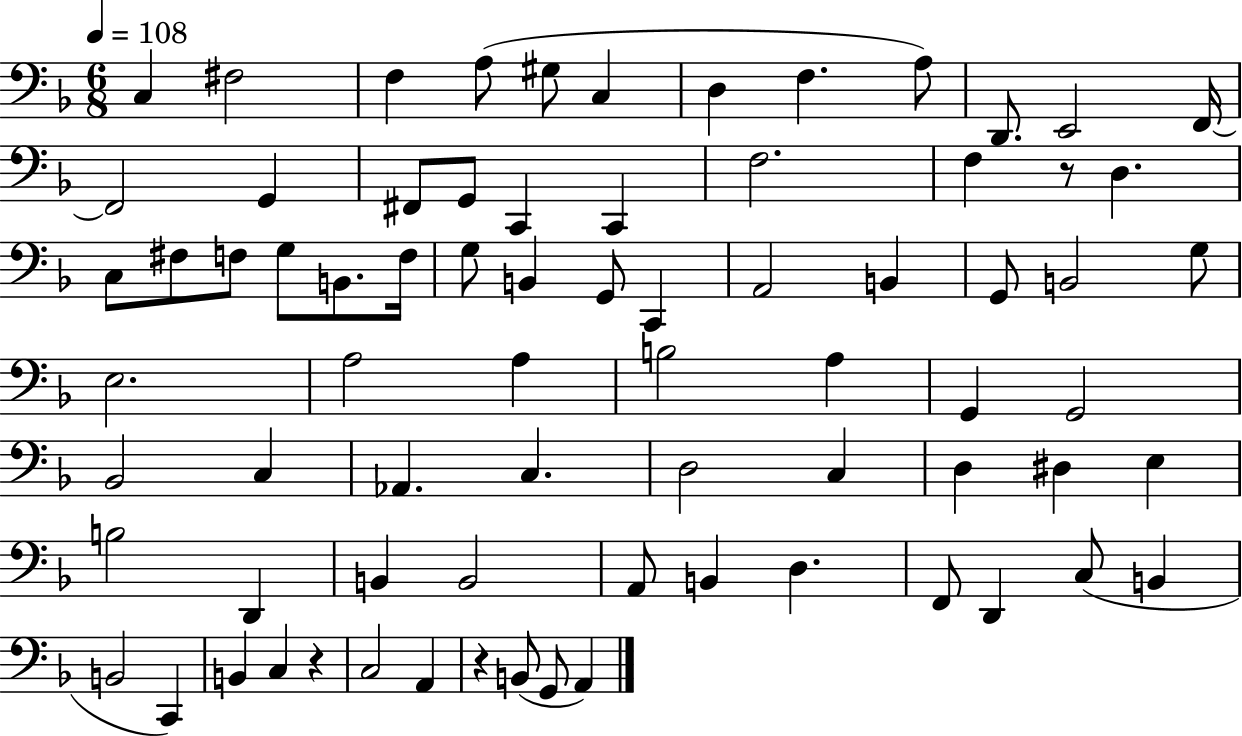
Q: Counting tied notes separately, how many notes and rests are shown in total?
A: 75